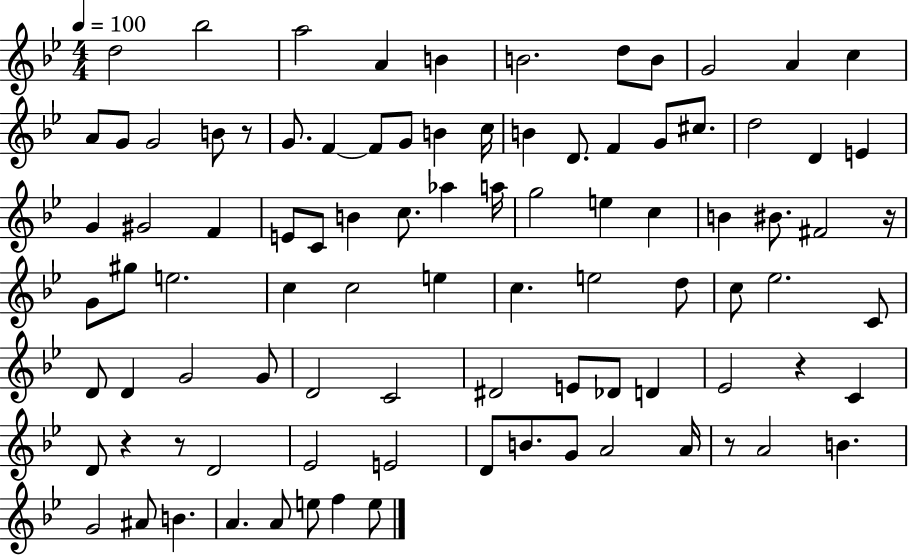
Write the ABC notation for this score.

X:1
T:
M:4/4
L:1/8
Q:1/4=100
K:Bb
d4 b4 | a4 A2 =B2 | =B6 d =B | G4 A2 c2 |
A G G4 =B z | G3/2 F2- F G =B2 c/2 | =B2 D3/2 F2 G ^c3/2 | d4 D2 =E2 |
G2 ^G4 F2 | =E C =B2 c3/2 _a2 =a/2 | g4 =e2 c2 | =B2 ^B3/2 ^F4 z/2 |
G ^g =e6 | c2 c4 =e2 | c3 =e4 d | c e6 C |
D D2 G4 G | D4 C4 | ^D4 =E _D =D2 | E4 z2 C2 |
D z2 z D4 | E4 =E4 | D =B3/2 G A4 A/2 | z A4 =B3 |
G4 ^A =B3 | A3 A =e f2 =e |]